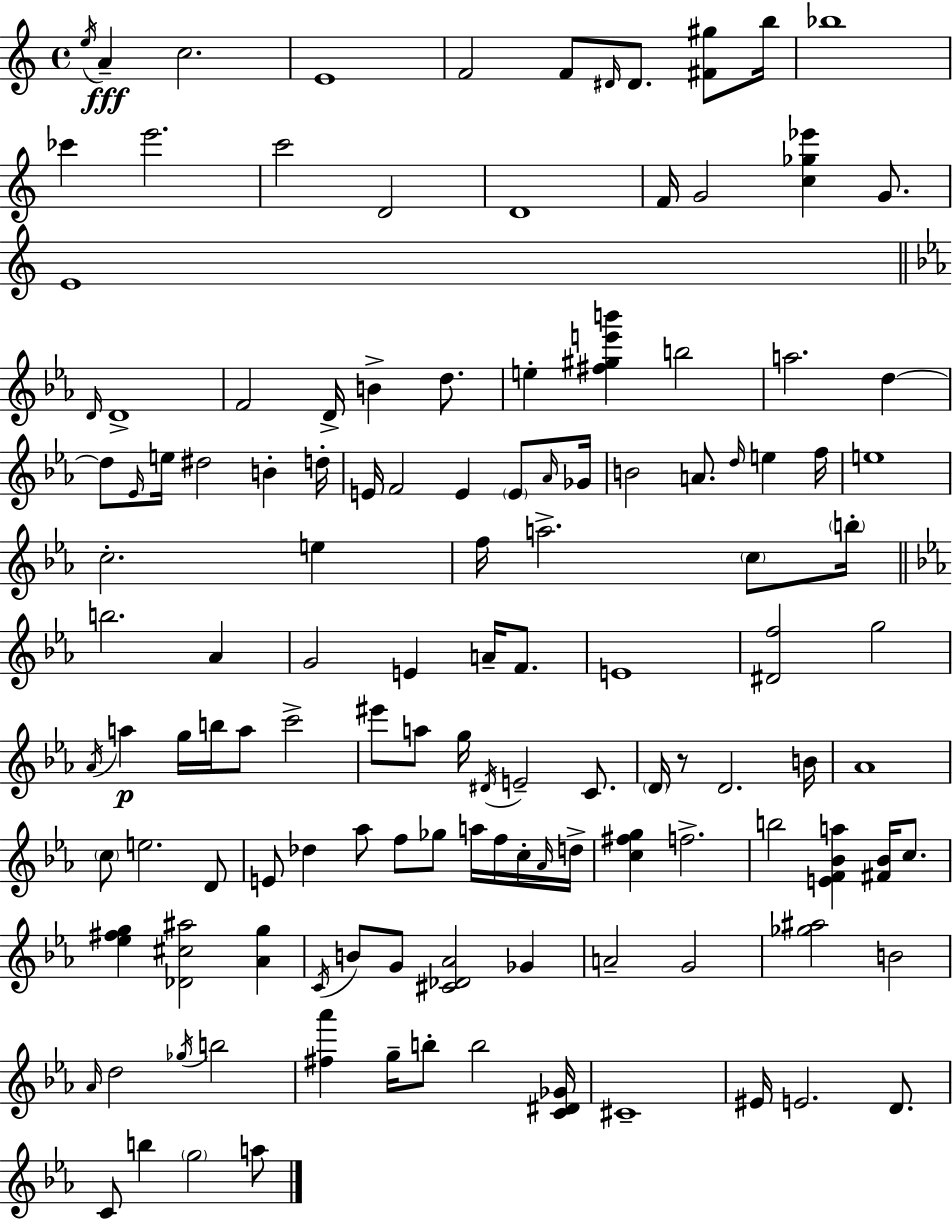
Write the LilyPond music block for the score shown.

{
  \clef treble
  \time 4/4
  \defaultTimeSignature
  \key c \major
  \acciaccatura { e''16 }\fff a'4-- c''2. | e'1 | f'2 f'8 \grace { dis'16 } dis'8. <fis' gis''>8 b''16 | bes''1 | \break ces'''4 e'''2. | c'''2 d'2 | d'1 | f'16 g'2 <c'' ges'' ees'''>4 g'8. | \break e'1 | \bar "||" \break \key ees \major \grace { d'16 } d'1-> | f'2 d'16-> b'4-> d''8. | e''4-. <fis'' gis'' e''' b'''>4 b''2 | a''2. d''4~ | \break d''8 \grace { ees'16 } e''16 dis''2 b'4-. d''16-. | e'16 f'2 e'4 \parenthesize e'8 \grace { aes'16 } ges'16 | b'2 a'8. \grace { d''16 } e''4 f''16 | e''1 | \break c''2.-. e''4 | f''16 a''2.-> \parenthesize c''8 \parenthesize b''16-. | \bar "||" \break \key ees \major b''2. aes'4 | g'2 e'4 a'16-- f'8. | e'1 | <dis' f''>2 g''2 | \break \acciaccatura { aes'16 }\p a''4 g''16 b''16 a''8 c'''2-> | eis'''8 a''8 g''16 \acciaccatura { dis'16 } e'2-- c'8. | \parenthesize d'16 r8 d'2. b'16 | aes'1 | \break \parenthesize c''8 e''2. d'8 | e'8 des''4 aes''8 f''8 ges''8 a''16 f''16 c''16-. \grace { aes'16 } d''16-> | <c'' fis'' g''>4 f''2.-> | b''2 <e' f' bes' a''>4 <fis' bes'>16 c''8. | \break <ees'' fis'' g''>4 <des' cis'' ais''>2 <aes' g''>4 | \acciaccatura { c'16 } b'8 g'8 <cis' des' aes'>2 ges'4 | a'2-- g'2 | <ges'' ais''>2 b'2 | \break \grace { aes'16 } d''2 \acciaccatura { ges''16 } b''2 | <fis'' aes'''>4 g''16-- b''8-. b''2 <c' dis' ges'>16 | cis'1-- | eis'16 e'2. d'8. | \break c'8 b''4 \parenthesize g''2 a''8 | \bar "|."
}